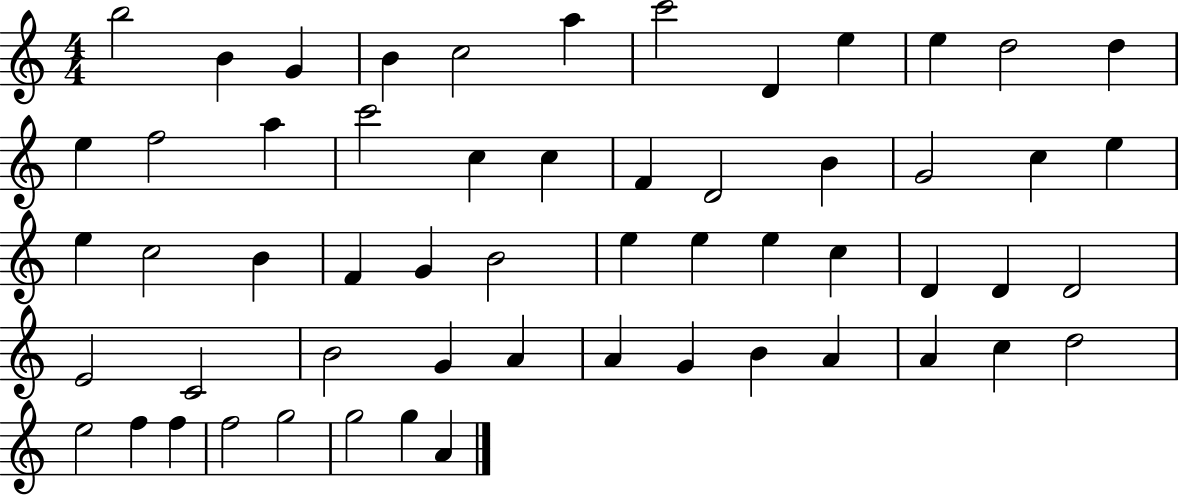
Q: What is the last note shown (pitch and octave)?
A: A4